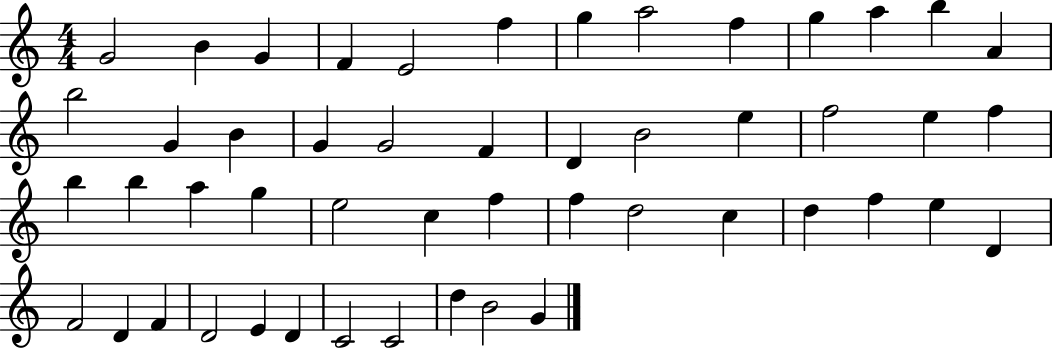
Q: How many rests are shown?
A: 0